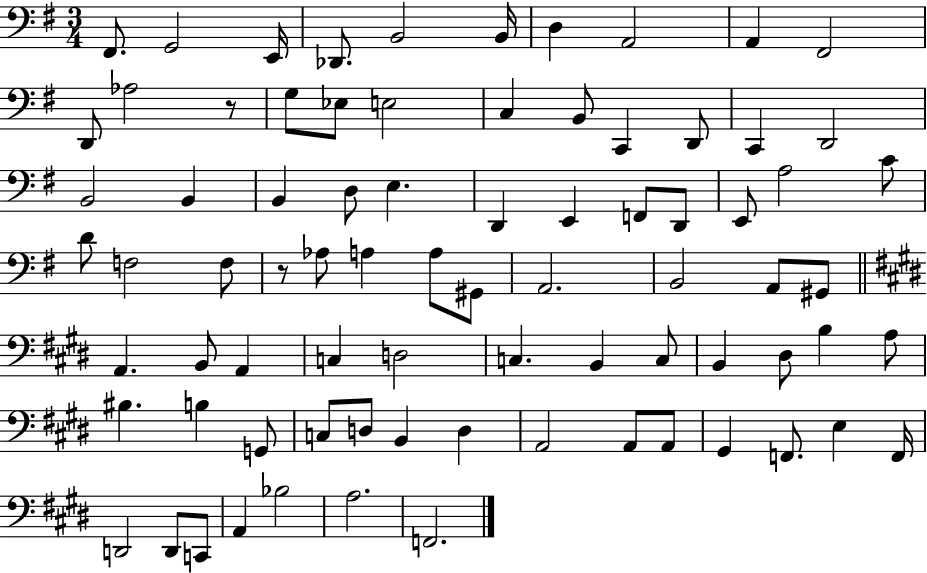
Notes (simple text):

F#2/e. G2/h E2/s Db2/e. B2/h B2/s D3/q A2/h A2/q F#2/h D2/e Ab3/h R/e G3/e Eb3/e E3/h C3/q B2/e C2/q D2/e C2/q D2/h B2/h B2/q B2/q D3/e E3/q. D2/q E2/q F2/e D2/e E2/e A3/h C4/e D4/e F3/h F3/e R/e Ab3/e A3/q A3/e G#2/e A2/h. B2/h A2/e G#2/e A2/q. B2/e A2/q C3/q D3/h C3/q. B2/q C3/e B2/q D#3/e B3/q A3/e B#3/q. B3/q G2/e C3/e D3/e B2/q D3/q A2/h A2/e A2/e G#2/q F2/e. E3/q F2/s D2/h D2/e C2/e A2/q Bb3/h A3/h. F2/h.